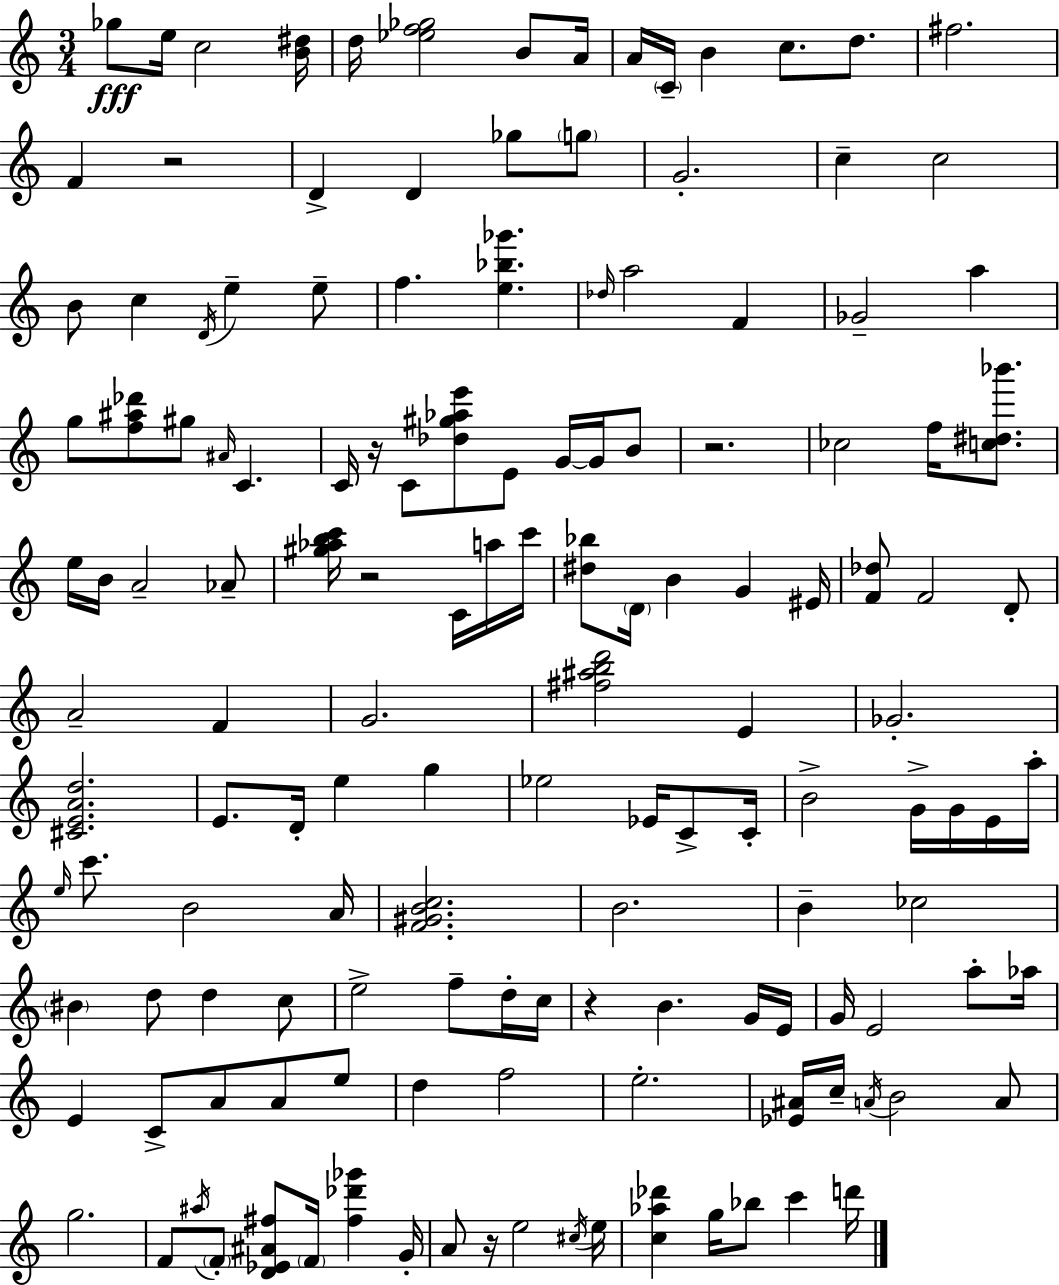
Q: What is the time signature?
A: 3/4